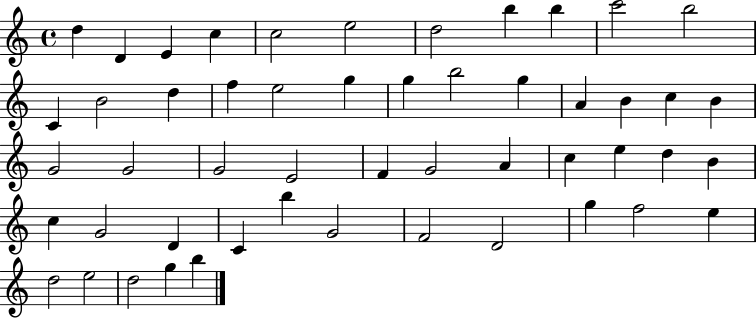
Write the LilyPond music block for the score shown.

{
  \clef treble
  \time 4/4
  \defaultTimeSignature
  \key c \major
  d''4 d'4 e'4 c''4 | c''2 e''2 | d''2 b''4 b''4 | c'''2 b''2 | \break c'4 b'2 d''4 | f''4 e''2 g''4 | g''4 b''2 g''4 | a'4 b'4 c''4 b'4 | \break g'2 g'2 | g'2 e'2 | f'4 g'2 a'4 | c''4 e''4 d''4 b'4 | \break c''4 g'2 d'4 | c'4 b''4 g'2 | f'2 d'2 | g''4 f''2 e''4 | \break d''2 e''2 | d''2 g''4 b''4 | \bar "|."
}